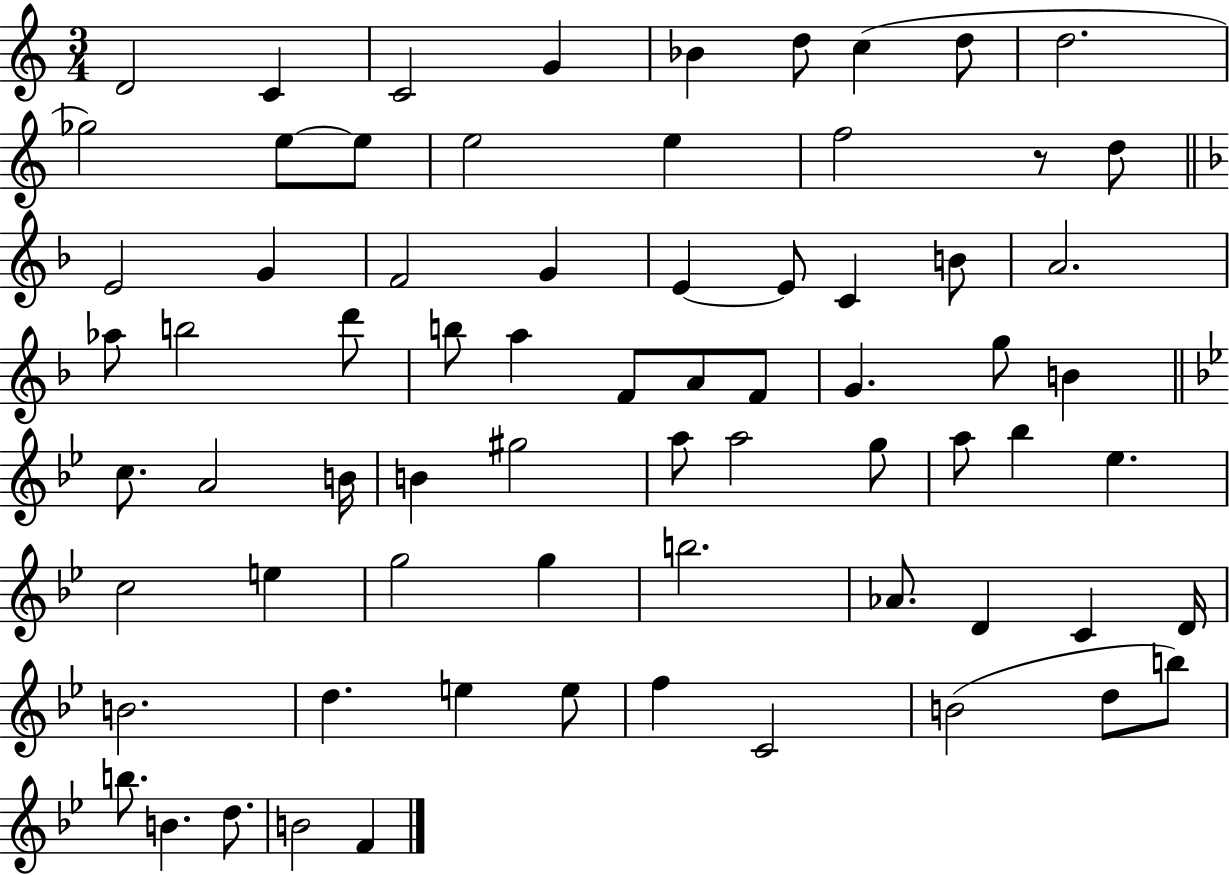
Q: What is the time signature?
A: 3/4